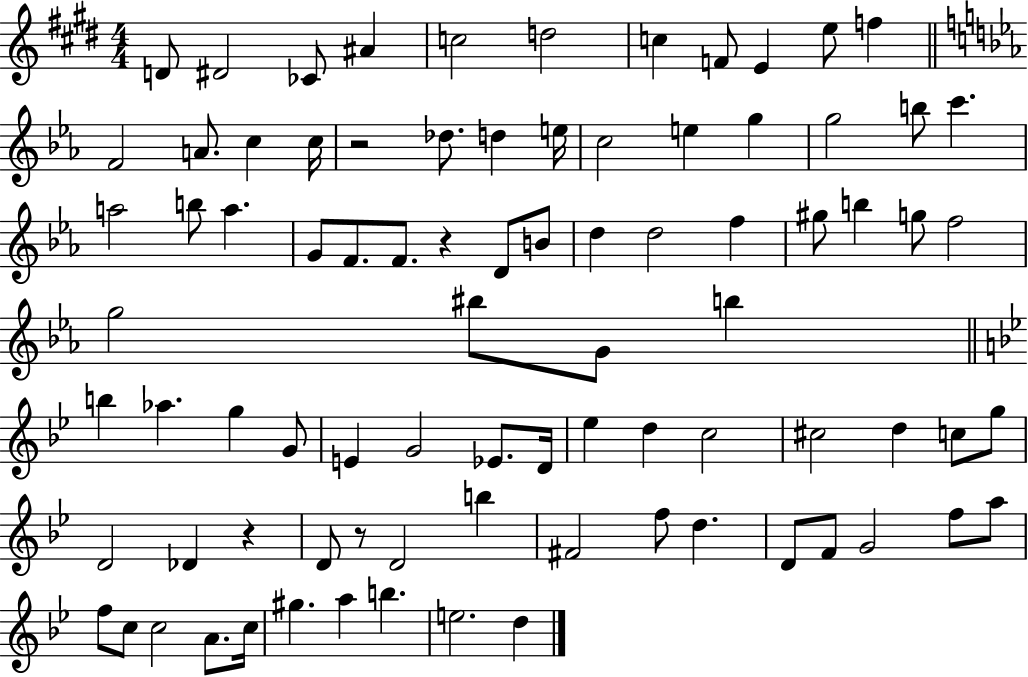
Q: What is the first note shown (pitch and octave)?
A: D4